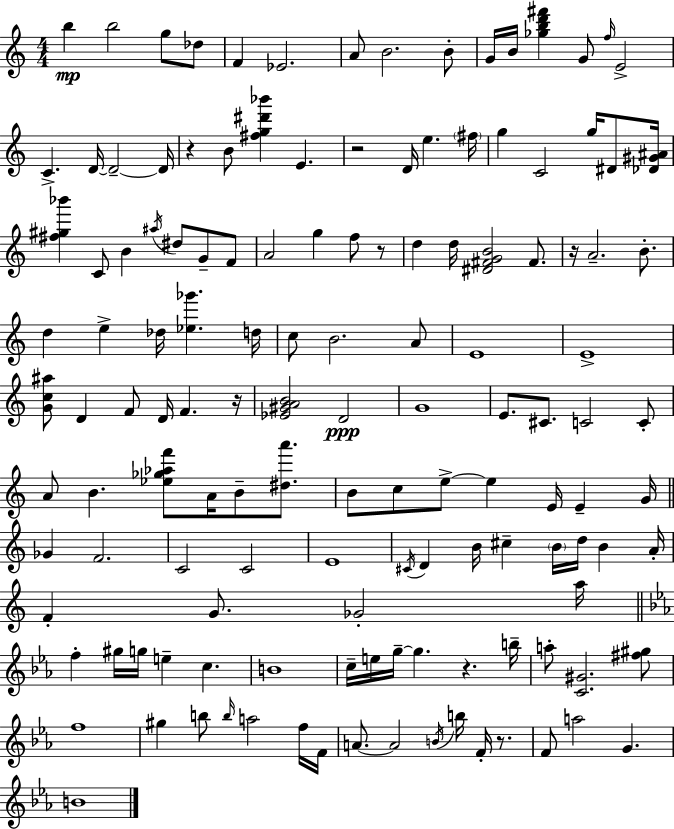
B5/q B5/h G5/e Db5/e F4/q Eb4/h. A4/e B4/h. B4/e G4/s B4/s [Gb5,B5,D6,F#6]/q G4/e {F5/s} E4/h C4/q. D4/s D4/h D4/s R/q B4/e [F#5,G5,D#6,Bb6]/q E4/q. R/h D4/s E5/q. F#5/s G5/q C4/h G5/s D#4/e [Db4,G#4,A#4]/s [F#5,G#5,Bb6]/q C4/e B4/q {A#5/s} D#5/e G4/e F4/e A4/h G5/q F5/e R/e D5/q D5/s [D#4,F#4,G4,B4]/h F#4/e. R/s A4/h. B4/e. D5/q E5/q Db5/s [Eb5,Gb6]/q. D5/s C5/e B4/h. A4/e E4/w E4/w [G4,C5,A#5]/e D4/q F4/e D4/s F4/q. R/s [Eb4,G#4,A4,B4]/h D4/h G4/w E4/e. C#4/e. C4/h C4/e A4/e B4/q. [Eb5,Gb5,Ab5,F6]/e A4/s B4/e [D#5,A6]/e. B4/e C5/e E5/e E5/q E4/s E4/q G4/s Gb4/q F4/h. C4/h C4/h E4/w {C#4/s} D4/q B4/s C#5/q B4/s D5/s B4/q A4/s F4/q G4/e. Gb4/h A5/s F5/q G#5/s G5/s E5/q C5/q. B4/w C5/s E5/s G5/s G5/q. R/q. B5/s A5/e [C4,G#4]/h. [F#5,G#5]/e F5/w G#5/q B5/e {B5/s} A5/h F5/s F4/s A4/e. A4/h {B4/s} B5/s F4/s R/e. F4/e A5/h G4/q. B4/w